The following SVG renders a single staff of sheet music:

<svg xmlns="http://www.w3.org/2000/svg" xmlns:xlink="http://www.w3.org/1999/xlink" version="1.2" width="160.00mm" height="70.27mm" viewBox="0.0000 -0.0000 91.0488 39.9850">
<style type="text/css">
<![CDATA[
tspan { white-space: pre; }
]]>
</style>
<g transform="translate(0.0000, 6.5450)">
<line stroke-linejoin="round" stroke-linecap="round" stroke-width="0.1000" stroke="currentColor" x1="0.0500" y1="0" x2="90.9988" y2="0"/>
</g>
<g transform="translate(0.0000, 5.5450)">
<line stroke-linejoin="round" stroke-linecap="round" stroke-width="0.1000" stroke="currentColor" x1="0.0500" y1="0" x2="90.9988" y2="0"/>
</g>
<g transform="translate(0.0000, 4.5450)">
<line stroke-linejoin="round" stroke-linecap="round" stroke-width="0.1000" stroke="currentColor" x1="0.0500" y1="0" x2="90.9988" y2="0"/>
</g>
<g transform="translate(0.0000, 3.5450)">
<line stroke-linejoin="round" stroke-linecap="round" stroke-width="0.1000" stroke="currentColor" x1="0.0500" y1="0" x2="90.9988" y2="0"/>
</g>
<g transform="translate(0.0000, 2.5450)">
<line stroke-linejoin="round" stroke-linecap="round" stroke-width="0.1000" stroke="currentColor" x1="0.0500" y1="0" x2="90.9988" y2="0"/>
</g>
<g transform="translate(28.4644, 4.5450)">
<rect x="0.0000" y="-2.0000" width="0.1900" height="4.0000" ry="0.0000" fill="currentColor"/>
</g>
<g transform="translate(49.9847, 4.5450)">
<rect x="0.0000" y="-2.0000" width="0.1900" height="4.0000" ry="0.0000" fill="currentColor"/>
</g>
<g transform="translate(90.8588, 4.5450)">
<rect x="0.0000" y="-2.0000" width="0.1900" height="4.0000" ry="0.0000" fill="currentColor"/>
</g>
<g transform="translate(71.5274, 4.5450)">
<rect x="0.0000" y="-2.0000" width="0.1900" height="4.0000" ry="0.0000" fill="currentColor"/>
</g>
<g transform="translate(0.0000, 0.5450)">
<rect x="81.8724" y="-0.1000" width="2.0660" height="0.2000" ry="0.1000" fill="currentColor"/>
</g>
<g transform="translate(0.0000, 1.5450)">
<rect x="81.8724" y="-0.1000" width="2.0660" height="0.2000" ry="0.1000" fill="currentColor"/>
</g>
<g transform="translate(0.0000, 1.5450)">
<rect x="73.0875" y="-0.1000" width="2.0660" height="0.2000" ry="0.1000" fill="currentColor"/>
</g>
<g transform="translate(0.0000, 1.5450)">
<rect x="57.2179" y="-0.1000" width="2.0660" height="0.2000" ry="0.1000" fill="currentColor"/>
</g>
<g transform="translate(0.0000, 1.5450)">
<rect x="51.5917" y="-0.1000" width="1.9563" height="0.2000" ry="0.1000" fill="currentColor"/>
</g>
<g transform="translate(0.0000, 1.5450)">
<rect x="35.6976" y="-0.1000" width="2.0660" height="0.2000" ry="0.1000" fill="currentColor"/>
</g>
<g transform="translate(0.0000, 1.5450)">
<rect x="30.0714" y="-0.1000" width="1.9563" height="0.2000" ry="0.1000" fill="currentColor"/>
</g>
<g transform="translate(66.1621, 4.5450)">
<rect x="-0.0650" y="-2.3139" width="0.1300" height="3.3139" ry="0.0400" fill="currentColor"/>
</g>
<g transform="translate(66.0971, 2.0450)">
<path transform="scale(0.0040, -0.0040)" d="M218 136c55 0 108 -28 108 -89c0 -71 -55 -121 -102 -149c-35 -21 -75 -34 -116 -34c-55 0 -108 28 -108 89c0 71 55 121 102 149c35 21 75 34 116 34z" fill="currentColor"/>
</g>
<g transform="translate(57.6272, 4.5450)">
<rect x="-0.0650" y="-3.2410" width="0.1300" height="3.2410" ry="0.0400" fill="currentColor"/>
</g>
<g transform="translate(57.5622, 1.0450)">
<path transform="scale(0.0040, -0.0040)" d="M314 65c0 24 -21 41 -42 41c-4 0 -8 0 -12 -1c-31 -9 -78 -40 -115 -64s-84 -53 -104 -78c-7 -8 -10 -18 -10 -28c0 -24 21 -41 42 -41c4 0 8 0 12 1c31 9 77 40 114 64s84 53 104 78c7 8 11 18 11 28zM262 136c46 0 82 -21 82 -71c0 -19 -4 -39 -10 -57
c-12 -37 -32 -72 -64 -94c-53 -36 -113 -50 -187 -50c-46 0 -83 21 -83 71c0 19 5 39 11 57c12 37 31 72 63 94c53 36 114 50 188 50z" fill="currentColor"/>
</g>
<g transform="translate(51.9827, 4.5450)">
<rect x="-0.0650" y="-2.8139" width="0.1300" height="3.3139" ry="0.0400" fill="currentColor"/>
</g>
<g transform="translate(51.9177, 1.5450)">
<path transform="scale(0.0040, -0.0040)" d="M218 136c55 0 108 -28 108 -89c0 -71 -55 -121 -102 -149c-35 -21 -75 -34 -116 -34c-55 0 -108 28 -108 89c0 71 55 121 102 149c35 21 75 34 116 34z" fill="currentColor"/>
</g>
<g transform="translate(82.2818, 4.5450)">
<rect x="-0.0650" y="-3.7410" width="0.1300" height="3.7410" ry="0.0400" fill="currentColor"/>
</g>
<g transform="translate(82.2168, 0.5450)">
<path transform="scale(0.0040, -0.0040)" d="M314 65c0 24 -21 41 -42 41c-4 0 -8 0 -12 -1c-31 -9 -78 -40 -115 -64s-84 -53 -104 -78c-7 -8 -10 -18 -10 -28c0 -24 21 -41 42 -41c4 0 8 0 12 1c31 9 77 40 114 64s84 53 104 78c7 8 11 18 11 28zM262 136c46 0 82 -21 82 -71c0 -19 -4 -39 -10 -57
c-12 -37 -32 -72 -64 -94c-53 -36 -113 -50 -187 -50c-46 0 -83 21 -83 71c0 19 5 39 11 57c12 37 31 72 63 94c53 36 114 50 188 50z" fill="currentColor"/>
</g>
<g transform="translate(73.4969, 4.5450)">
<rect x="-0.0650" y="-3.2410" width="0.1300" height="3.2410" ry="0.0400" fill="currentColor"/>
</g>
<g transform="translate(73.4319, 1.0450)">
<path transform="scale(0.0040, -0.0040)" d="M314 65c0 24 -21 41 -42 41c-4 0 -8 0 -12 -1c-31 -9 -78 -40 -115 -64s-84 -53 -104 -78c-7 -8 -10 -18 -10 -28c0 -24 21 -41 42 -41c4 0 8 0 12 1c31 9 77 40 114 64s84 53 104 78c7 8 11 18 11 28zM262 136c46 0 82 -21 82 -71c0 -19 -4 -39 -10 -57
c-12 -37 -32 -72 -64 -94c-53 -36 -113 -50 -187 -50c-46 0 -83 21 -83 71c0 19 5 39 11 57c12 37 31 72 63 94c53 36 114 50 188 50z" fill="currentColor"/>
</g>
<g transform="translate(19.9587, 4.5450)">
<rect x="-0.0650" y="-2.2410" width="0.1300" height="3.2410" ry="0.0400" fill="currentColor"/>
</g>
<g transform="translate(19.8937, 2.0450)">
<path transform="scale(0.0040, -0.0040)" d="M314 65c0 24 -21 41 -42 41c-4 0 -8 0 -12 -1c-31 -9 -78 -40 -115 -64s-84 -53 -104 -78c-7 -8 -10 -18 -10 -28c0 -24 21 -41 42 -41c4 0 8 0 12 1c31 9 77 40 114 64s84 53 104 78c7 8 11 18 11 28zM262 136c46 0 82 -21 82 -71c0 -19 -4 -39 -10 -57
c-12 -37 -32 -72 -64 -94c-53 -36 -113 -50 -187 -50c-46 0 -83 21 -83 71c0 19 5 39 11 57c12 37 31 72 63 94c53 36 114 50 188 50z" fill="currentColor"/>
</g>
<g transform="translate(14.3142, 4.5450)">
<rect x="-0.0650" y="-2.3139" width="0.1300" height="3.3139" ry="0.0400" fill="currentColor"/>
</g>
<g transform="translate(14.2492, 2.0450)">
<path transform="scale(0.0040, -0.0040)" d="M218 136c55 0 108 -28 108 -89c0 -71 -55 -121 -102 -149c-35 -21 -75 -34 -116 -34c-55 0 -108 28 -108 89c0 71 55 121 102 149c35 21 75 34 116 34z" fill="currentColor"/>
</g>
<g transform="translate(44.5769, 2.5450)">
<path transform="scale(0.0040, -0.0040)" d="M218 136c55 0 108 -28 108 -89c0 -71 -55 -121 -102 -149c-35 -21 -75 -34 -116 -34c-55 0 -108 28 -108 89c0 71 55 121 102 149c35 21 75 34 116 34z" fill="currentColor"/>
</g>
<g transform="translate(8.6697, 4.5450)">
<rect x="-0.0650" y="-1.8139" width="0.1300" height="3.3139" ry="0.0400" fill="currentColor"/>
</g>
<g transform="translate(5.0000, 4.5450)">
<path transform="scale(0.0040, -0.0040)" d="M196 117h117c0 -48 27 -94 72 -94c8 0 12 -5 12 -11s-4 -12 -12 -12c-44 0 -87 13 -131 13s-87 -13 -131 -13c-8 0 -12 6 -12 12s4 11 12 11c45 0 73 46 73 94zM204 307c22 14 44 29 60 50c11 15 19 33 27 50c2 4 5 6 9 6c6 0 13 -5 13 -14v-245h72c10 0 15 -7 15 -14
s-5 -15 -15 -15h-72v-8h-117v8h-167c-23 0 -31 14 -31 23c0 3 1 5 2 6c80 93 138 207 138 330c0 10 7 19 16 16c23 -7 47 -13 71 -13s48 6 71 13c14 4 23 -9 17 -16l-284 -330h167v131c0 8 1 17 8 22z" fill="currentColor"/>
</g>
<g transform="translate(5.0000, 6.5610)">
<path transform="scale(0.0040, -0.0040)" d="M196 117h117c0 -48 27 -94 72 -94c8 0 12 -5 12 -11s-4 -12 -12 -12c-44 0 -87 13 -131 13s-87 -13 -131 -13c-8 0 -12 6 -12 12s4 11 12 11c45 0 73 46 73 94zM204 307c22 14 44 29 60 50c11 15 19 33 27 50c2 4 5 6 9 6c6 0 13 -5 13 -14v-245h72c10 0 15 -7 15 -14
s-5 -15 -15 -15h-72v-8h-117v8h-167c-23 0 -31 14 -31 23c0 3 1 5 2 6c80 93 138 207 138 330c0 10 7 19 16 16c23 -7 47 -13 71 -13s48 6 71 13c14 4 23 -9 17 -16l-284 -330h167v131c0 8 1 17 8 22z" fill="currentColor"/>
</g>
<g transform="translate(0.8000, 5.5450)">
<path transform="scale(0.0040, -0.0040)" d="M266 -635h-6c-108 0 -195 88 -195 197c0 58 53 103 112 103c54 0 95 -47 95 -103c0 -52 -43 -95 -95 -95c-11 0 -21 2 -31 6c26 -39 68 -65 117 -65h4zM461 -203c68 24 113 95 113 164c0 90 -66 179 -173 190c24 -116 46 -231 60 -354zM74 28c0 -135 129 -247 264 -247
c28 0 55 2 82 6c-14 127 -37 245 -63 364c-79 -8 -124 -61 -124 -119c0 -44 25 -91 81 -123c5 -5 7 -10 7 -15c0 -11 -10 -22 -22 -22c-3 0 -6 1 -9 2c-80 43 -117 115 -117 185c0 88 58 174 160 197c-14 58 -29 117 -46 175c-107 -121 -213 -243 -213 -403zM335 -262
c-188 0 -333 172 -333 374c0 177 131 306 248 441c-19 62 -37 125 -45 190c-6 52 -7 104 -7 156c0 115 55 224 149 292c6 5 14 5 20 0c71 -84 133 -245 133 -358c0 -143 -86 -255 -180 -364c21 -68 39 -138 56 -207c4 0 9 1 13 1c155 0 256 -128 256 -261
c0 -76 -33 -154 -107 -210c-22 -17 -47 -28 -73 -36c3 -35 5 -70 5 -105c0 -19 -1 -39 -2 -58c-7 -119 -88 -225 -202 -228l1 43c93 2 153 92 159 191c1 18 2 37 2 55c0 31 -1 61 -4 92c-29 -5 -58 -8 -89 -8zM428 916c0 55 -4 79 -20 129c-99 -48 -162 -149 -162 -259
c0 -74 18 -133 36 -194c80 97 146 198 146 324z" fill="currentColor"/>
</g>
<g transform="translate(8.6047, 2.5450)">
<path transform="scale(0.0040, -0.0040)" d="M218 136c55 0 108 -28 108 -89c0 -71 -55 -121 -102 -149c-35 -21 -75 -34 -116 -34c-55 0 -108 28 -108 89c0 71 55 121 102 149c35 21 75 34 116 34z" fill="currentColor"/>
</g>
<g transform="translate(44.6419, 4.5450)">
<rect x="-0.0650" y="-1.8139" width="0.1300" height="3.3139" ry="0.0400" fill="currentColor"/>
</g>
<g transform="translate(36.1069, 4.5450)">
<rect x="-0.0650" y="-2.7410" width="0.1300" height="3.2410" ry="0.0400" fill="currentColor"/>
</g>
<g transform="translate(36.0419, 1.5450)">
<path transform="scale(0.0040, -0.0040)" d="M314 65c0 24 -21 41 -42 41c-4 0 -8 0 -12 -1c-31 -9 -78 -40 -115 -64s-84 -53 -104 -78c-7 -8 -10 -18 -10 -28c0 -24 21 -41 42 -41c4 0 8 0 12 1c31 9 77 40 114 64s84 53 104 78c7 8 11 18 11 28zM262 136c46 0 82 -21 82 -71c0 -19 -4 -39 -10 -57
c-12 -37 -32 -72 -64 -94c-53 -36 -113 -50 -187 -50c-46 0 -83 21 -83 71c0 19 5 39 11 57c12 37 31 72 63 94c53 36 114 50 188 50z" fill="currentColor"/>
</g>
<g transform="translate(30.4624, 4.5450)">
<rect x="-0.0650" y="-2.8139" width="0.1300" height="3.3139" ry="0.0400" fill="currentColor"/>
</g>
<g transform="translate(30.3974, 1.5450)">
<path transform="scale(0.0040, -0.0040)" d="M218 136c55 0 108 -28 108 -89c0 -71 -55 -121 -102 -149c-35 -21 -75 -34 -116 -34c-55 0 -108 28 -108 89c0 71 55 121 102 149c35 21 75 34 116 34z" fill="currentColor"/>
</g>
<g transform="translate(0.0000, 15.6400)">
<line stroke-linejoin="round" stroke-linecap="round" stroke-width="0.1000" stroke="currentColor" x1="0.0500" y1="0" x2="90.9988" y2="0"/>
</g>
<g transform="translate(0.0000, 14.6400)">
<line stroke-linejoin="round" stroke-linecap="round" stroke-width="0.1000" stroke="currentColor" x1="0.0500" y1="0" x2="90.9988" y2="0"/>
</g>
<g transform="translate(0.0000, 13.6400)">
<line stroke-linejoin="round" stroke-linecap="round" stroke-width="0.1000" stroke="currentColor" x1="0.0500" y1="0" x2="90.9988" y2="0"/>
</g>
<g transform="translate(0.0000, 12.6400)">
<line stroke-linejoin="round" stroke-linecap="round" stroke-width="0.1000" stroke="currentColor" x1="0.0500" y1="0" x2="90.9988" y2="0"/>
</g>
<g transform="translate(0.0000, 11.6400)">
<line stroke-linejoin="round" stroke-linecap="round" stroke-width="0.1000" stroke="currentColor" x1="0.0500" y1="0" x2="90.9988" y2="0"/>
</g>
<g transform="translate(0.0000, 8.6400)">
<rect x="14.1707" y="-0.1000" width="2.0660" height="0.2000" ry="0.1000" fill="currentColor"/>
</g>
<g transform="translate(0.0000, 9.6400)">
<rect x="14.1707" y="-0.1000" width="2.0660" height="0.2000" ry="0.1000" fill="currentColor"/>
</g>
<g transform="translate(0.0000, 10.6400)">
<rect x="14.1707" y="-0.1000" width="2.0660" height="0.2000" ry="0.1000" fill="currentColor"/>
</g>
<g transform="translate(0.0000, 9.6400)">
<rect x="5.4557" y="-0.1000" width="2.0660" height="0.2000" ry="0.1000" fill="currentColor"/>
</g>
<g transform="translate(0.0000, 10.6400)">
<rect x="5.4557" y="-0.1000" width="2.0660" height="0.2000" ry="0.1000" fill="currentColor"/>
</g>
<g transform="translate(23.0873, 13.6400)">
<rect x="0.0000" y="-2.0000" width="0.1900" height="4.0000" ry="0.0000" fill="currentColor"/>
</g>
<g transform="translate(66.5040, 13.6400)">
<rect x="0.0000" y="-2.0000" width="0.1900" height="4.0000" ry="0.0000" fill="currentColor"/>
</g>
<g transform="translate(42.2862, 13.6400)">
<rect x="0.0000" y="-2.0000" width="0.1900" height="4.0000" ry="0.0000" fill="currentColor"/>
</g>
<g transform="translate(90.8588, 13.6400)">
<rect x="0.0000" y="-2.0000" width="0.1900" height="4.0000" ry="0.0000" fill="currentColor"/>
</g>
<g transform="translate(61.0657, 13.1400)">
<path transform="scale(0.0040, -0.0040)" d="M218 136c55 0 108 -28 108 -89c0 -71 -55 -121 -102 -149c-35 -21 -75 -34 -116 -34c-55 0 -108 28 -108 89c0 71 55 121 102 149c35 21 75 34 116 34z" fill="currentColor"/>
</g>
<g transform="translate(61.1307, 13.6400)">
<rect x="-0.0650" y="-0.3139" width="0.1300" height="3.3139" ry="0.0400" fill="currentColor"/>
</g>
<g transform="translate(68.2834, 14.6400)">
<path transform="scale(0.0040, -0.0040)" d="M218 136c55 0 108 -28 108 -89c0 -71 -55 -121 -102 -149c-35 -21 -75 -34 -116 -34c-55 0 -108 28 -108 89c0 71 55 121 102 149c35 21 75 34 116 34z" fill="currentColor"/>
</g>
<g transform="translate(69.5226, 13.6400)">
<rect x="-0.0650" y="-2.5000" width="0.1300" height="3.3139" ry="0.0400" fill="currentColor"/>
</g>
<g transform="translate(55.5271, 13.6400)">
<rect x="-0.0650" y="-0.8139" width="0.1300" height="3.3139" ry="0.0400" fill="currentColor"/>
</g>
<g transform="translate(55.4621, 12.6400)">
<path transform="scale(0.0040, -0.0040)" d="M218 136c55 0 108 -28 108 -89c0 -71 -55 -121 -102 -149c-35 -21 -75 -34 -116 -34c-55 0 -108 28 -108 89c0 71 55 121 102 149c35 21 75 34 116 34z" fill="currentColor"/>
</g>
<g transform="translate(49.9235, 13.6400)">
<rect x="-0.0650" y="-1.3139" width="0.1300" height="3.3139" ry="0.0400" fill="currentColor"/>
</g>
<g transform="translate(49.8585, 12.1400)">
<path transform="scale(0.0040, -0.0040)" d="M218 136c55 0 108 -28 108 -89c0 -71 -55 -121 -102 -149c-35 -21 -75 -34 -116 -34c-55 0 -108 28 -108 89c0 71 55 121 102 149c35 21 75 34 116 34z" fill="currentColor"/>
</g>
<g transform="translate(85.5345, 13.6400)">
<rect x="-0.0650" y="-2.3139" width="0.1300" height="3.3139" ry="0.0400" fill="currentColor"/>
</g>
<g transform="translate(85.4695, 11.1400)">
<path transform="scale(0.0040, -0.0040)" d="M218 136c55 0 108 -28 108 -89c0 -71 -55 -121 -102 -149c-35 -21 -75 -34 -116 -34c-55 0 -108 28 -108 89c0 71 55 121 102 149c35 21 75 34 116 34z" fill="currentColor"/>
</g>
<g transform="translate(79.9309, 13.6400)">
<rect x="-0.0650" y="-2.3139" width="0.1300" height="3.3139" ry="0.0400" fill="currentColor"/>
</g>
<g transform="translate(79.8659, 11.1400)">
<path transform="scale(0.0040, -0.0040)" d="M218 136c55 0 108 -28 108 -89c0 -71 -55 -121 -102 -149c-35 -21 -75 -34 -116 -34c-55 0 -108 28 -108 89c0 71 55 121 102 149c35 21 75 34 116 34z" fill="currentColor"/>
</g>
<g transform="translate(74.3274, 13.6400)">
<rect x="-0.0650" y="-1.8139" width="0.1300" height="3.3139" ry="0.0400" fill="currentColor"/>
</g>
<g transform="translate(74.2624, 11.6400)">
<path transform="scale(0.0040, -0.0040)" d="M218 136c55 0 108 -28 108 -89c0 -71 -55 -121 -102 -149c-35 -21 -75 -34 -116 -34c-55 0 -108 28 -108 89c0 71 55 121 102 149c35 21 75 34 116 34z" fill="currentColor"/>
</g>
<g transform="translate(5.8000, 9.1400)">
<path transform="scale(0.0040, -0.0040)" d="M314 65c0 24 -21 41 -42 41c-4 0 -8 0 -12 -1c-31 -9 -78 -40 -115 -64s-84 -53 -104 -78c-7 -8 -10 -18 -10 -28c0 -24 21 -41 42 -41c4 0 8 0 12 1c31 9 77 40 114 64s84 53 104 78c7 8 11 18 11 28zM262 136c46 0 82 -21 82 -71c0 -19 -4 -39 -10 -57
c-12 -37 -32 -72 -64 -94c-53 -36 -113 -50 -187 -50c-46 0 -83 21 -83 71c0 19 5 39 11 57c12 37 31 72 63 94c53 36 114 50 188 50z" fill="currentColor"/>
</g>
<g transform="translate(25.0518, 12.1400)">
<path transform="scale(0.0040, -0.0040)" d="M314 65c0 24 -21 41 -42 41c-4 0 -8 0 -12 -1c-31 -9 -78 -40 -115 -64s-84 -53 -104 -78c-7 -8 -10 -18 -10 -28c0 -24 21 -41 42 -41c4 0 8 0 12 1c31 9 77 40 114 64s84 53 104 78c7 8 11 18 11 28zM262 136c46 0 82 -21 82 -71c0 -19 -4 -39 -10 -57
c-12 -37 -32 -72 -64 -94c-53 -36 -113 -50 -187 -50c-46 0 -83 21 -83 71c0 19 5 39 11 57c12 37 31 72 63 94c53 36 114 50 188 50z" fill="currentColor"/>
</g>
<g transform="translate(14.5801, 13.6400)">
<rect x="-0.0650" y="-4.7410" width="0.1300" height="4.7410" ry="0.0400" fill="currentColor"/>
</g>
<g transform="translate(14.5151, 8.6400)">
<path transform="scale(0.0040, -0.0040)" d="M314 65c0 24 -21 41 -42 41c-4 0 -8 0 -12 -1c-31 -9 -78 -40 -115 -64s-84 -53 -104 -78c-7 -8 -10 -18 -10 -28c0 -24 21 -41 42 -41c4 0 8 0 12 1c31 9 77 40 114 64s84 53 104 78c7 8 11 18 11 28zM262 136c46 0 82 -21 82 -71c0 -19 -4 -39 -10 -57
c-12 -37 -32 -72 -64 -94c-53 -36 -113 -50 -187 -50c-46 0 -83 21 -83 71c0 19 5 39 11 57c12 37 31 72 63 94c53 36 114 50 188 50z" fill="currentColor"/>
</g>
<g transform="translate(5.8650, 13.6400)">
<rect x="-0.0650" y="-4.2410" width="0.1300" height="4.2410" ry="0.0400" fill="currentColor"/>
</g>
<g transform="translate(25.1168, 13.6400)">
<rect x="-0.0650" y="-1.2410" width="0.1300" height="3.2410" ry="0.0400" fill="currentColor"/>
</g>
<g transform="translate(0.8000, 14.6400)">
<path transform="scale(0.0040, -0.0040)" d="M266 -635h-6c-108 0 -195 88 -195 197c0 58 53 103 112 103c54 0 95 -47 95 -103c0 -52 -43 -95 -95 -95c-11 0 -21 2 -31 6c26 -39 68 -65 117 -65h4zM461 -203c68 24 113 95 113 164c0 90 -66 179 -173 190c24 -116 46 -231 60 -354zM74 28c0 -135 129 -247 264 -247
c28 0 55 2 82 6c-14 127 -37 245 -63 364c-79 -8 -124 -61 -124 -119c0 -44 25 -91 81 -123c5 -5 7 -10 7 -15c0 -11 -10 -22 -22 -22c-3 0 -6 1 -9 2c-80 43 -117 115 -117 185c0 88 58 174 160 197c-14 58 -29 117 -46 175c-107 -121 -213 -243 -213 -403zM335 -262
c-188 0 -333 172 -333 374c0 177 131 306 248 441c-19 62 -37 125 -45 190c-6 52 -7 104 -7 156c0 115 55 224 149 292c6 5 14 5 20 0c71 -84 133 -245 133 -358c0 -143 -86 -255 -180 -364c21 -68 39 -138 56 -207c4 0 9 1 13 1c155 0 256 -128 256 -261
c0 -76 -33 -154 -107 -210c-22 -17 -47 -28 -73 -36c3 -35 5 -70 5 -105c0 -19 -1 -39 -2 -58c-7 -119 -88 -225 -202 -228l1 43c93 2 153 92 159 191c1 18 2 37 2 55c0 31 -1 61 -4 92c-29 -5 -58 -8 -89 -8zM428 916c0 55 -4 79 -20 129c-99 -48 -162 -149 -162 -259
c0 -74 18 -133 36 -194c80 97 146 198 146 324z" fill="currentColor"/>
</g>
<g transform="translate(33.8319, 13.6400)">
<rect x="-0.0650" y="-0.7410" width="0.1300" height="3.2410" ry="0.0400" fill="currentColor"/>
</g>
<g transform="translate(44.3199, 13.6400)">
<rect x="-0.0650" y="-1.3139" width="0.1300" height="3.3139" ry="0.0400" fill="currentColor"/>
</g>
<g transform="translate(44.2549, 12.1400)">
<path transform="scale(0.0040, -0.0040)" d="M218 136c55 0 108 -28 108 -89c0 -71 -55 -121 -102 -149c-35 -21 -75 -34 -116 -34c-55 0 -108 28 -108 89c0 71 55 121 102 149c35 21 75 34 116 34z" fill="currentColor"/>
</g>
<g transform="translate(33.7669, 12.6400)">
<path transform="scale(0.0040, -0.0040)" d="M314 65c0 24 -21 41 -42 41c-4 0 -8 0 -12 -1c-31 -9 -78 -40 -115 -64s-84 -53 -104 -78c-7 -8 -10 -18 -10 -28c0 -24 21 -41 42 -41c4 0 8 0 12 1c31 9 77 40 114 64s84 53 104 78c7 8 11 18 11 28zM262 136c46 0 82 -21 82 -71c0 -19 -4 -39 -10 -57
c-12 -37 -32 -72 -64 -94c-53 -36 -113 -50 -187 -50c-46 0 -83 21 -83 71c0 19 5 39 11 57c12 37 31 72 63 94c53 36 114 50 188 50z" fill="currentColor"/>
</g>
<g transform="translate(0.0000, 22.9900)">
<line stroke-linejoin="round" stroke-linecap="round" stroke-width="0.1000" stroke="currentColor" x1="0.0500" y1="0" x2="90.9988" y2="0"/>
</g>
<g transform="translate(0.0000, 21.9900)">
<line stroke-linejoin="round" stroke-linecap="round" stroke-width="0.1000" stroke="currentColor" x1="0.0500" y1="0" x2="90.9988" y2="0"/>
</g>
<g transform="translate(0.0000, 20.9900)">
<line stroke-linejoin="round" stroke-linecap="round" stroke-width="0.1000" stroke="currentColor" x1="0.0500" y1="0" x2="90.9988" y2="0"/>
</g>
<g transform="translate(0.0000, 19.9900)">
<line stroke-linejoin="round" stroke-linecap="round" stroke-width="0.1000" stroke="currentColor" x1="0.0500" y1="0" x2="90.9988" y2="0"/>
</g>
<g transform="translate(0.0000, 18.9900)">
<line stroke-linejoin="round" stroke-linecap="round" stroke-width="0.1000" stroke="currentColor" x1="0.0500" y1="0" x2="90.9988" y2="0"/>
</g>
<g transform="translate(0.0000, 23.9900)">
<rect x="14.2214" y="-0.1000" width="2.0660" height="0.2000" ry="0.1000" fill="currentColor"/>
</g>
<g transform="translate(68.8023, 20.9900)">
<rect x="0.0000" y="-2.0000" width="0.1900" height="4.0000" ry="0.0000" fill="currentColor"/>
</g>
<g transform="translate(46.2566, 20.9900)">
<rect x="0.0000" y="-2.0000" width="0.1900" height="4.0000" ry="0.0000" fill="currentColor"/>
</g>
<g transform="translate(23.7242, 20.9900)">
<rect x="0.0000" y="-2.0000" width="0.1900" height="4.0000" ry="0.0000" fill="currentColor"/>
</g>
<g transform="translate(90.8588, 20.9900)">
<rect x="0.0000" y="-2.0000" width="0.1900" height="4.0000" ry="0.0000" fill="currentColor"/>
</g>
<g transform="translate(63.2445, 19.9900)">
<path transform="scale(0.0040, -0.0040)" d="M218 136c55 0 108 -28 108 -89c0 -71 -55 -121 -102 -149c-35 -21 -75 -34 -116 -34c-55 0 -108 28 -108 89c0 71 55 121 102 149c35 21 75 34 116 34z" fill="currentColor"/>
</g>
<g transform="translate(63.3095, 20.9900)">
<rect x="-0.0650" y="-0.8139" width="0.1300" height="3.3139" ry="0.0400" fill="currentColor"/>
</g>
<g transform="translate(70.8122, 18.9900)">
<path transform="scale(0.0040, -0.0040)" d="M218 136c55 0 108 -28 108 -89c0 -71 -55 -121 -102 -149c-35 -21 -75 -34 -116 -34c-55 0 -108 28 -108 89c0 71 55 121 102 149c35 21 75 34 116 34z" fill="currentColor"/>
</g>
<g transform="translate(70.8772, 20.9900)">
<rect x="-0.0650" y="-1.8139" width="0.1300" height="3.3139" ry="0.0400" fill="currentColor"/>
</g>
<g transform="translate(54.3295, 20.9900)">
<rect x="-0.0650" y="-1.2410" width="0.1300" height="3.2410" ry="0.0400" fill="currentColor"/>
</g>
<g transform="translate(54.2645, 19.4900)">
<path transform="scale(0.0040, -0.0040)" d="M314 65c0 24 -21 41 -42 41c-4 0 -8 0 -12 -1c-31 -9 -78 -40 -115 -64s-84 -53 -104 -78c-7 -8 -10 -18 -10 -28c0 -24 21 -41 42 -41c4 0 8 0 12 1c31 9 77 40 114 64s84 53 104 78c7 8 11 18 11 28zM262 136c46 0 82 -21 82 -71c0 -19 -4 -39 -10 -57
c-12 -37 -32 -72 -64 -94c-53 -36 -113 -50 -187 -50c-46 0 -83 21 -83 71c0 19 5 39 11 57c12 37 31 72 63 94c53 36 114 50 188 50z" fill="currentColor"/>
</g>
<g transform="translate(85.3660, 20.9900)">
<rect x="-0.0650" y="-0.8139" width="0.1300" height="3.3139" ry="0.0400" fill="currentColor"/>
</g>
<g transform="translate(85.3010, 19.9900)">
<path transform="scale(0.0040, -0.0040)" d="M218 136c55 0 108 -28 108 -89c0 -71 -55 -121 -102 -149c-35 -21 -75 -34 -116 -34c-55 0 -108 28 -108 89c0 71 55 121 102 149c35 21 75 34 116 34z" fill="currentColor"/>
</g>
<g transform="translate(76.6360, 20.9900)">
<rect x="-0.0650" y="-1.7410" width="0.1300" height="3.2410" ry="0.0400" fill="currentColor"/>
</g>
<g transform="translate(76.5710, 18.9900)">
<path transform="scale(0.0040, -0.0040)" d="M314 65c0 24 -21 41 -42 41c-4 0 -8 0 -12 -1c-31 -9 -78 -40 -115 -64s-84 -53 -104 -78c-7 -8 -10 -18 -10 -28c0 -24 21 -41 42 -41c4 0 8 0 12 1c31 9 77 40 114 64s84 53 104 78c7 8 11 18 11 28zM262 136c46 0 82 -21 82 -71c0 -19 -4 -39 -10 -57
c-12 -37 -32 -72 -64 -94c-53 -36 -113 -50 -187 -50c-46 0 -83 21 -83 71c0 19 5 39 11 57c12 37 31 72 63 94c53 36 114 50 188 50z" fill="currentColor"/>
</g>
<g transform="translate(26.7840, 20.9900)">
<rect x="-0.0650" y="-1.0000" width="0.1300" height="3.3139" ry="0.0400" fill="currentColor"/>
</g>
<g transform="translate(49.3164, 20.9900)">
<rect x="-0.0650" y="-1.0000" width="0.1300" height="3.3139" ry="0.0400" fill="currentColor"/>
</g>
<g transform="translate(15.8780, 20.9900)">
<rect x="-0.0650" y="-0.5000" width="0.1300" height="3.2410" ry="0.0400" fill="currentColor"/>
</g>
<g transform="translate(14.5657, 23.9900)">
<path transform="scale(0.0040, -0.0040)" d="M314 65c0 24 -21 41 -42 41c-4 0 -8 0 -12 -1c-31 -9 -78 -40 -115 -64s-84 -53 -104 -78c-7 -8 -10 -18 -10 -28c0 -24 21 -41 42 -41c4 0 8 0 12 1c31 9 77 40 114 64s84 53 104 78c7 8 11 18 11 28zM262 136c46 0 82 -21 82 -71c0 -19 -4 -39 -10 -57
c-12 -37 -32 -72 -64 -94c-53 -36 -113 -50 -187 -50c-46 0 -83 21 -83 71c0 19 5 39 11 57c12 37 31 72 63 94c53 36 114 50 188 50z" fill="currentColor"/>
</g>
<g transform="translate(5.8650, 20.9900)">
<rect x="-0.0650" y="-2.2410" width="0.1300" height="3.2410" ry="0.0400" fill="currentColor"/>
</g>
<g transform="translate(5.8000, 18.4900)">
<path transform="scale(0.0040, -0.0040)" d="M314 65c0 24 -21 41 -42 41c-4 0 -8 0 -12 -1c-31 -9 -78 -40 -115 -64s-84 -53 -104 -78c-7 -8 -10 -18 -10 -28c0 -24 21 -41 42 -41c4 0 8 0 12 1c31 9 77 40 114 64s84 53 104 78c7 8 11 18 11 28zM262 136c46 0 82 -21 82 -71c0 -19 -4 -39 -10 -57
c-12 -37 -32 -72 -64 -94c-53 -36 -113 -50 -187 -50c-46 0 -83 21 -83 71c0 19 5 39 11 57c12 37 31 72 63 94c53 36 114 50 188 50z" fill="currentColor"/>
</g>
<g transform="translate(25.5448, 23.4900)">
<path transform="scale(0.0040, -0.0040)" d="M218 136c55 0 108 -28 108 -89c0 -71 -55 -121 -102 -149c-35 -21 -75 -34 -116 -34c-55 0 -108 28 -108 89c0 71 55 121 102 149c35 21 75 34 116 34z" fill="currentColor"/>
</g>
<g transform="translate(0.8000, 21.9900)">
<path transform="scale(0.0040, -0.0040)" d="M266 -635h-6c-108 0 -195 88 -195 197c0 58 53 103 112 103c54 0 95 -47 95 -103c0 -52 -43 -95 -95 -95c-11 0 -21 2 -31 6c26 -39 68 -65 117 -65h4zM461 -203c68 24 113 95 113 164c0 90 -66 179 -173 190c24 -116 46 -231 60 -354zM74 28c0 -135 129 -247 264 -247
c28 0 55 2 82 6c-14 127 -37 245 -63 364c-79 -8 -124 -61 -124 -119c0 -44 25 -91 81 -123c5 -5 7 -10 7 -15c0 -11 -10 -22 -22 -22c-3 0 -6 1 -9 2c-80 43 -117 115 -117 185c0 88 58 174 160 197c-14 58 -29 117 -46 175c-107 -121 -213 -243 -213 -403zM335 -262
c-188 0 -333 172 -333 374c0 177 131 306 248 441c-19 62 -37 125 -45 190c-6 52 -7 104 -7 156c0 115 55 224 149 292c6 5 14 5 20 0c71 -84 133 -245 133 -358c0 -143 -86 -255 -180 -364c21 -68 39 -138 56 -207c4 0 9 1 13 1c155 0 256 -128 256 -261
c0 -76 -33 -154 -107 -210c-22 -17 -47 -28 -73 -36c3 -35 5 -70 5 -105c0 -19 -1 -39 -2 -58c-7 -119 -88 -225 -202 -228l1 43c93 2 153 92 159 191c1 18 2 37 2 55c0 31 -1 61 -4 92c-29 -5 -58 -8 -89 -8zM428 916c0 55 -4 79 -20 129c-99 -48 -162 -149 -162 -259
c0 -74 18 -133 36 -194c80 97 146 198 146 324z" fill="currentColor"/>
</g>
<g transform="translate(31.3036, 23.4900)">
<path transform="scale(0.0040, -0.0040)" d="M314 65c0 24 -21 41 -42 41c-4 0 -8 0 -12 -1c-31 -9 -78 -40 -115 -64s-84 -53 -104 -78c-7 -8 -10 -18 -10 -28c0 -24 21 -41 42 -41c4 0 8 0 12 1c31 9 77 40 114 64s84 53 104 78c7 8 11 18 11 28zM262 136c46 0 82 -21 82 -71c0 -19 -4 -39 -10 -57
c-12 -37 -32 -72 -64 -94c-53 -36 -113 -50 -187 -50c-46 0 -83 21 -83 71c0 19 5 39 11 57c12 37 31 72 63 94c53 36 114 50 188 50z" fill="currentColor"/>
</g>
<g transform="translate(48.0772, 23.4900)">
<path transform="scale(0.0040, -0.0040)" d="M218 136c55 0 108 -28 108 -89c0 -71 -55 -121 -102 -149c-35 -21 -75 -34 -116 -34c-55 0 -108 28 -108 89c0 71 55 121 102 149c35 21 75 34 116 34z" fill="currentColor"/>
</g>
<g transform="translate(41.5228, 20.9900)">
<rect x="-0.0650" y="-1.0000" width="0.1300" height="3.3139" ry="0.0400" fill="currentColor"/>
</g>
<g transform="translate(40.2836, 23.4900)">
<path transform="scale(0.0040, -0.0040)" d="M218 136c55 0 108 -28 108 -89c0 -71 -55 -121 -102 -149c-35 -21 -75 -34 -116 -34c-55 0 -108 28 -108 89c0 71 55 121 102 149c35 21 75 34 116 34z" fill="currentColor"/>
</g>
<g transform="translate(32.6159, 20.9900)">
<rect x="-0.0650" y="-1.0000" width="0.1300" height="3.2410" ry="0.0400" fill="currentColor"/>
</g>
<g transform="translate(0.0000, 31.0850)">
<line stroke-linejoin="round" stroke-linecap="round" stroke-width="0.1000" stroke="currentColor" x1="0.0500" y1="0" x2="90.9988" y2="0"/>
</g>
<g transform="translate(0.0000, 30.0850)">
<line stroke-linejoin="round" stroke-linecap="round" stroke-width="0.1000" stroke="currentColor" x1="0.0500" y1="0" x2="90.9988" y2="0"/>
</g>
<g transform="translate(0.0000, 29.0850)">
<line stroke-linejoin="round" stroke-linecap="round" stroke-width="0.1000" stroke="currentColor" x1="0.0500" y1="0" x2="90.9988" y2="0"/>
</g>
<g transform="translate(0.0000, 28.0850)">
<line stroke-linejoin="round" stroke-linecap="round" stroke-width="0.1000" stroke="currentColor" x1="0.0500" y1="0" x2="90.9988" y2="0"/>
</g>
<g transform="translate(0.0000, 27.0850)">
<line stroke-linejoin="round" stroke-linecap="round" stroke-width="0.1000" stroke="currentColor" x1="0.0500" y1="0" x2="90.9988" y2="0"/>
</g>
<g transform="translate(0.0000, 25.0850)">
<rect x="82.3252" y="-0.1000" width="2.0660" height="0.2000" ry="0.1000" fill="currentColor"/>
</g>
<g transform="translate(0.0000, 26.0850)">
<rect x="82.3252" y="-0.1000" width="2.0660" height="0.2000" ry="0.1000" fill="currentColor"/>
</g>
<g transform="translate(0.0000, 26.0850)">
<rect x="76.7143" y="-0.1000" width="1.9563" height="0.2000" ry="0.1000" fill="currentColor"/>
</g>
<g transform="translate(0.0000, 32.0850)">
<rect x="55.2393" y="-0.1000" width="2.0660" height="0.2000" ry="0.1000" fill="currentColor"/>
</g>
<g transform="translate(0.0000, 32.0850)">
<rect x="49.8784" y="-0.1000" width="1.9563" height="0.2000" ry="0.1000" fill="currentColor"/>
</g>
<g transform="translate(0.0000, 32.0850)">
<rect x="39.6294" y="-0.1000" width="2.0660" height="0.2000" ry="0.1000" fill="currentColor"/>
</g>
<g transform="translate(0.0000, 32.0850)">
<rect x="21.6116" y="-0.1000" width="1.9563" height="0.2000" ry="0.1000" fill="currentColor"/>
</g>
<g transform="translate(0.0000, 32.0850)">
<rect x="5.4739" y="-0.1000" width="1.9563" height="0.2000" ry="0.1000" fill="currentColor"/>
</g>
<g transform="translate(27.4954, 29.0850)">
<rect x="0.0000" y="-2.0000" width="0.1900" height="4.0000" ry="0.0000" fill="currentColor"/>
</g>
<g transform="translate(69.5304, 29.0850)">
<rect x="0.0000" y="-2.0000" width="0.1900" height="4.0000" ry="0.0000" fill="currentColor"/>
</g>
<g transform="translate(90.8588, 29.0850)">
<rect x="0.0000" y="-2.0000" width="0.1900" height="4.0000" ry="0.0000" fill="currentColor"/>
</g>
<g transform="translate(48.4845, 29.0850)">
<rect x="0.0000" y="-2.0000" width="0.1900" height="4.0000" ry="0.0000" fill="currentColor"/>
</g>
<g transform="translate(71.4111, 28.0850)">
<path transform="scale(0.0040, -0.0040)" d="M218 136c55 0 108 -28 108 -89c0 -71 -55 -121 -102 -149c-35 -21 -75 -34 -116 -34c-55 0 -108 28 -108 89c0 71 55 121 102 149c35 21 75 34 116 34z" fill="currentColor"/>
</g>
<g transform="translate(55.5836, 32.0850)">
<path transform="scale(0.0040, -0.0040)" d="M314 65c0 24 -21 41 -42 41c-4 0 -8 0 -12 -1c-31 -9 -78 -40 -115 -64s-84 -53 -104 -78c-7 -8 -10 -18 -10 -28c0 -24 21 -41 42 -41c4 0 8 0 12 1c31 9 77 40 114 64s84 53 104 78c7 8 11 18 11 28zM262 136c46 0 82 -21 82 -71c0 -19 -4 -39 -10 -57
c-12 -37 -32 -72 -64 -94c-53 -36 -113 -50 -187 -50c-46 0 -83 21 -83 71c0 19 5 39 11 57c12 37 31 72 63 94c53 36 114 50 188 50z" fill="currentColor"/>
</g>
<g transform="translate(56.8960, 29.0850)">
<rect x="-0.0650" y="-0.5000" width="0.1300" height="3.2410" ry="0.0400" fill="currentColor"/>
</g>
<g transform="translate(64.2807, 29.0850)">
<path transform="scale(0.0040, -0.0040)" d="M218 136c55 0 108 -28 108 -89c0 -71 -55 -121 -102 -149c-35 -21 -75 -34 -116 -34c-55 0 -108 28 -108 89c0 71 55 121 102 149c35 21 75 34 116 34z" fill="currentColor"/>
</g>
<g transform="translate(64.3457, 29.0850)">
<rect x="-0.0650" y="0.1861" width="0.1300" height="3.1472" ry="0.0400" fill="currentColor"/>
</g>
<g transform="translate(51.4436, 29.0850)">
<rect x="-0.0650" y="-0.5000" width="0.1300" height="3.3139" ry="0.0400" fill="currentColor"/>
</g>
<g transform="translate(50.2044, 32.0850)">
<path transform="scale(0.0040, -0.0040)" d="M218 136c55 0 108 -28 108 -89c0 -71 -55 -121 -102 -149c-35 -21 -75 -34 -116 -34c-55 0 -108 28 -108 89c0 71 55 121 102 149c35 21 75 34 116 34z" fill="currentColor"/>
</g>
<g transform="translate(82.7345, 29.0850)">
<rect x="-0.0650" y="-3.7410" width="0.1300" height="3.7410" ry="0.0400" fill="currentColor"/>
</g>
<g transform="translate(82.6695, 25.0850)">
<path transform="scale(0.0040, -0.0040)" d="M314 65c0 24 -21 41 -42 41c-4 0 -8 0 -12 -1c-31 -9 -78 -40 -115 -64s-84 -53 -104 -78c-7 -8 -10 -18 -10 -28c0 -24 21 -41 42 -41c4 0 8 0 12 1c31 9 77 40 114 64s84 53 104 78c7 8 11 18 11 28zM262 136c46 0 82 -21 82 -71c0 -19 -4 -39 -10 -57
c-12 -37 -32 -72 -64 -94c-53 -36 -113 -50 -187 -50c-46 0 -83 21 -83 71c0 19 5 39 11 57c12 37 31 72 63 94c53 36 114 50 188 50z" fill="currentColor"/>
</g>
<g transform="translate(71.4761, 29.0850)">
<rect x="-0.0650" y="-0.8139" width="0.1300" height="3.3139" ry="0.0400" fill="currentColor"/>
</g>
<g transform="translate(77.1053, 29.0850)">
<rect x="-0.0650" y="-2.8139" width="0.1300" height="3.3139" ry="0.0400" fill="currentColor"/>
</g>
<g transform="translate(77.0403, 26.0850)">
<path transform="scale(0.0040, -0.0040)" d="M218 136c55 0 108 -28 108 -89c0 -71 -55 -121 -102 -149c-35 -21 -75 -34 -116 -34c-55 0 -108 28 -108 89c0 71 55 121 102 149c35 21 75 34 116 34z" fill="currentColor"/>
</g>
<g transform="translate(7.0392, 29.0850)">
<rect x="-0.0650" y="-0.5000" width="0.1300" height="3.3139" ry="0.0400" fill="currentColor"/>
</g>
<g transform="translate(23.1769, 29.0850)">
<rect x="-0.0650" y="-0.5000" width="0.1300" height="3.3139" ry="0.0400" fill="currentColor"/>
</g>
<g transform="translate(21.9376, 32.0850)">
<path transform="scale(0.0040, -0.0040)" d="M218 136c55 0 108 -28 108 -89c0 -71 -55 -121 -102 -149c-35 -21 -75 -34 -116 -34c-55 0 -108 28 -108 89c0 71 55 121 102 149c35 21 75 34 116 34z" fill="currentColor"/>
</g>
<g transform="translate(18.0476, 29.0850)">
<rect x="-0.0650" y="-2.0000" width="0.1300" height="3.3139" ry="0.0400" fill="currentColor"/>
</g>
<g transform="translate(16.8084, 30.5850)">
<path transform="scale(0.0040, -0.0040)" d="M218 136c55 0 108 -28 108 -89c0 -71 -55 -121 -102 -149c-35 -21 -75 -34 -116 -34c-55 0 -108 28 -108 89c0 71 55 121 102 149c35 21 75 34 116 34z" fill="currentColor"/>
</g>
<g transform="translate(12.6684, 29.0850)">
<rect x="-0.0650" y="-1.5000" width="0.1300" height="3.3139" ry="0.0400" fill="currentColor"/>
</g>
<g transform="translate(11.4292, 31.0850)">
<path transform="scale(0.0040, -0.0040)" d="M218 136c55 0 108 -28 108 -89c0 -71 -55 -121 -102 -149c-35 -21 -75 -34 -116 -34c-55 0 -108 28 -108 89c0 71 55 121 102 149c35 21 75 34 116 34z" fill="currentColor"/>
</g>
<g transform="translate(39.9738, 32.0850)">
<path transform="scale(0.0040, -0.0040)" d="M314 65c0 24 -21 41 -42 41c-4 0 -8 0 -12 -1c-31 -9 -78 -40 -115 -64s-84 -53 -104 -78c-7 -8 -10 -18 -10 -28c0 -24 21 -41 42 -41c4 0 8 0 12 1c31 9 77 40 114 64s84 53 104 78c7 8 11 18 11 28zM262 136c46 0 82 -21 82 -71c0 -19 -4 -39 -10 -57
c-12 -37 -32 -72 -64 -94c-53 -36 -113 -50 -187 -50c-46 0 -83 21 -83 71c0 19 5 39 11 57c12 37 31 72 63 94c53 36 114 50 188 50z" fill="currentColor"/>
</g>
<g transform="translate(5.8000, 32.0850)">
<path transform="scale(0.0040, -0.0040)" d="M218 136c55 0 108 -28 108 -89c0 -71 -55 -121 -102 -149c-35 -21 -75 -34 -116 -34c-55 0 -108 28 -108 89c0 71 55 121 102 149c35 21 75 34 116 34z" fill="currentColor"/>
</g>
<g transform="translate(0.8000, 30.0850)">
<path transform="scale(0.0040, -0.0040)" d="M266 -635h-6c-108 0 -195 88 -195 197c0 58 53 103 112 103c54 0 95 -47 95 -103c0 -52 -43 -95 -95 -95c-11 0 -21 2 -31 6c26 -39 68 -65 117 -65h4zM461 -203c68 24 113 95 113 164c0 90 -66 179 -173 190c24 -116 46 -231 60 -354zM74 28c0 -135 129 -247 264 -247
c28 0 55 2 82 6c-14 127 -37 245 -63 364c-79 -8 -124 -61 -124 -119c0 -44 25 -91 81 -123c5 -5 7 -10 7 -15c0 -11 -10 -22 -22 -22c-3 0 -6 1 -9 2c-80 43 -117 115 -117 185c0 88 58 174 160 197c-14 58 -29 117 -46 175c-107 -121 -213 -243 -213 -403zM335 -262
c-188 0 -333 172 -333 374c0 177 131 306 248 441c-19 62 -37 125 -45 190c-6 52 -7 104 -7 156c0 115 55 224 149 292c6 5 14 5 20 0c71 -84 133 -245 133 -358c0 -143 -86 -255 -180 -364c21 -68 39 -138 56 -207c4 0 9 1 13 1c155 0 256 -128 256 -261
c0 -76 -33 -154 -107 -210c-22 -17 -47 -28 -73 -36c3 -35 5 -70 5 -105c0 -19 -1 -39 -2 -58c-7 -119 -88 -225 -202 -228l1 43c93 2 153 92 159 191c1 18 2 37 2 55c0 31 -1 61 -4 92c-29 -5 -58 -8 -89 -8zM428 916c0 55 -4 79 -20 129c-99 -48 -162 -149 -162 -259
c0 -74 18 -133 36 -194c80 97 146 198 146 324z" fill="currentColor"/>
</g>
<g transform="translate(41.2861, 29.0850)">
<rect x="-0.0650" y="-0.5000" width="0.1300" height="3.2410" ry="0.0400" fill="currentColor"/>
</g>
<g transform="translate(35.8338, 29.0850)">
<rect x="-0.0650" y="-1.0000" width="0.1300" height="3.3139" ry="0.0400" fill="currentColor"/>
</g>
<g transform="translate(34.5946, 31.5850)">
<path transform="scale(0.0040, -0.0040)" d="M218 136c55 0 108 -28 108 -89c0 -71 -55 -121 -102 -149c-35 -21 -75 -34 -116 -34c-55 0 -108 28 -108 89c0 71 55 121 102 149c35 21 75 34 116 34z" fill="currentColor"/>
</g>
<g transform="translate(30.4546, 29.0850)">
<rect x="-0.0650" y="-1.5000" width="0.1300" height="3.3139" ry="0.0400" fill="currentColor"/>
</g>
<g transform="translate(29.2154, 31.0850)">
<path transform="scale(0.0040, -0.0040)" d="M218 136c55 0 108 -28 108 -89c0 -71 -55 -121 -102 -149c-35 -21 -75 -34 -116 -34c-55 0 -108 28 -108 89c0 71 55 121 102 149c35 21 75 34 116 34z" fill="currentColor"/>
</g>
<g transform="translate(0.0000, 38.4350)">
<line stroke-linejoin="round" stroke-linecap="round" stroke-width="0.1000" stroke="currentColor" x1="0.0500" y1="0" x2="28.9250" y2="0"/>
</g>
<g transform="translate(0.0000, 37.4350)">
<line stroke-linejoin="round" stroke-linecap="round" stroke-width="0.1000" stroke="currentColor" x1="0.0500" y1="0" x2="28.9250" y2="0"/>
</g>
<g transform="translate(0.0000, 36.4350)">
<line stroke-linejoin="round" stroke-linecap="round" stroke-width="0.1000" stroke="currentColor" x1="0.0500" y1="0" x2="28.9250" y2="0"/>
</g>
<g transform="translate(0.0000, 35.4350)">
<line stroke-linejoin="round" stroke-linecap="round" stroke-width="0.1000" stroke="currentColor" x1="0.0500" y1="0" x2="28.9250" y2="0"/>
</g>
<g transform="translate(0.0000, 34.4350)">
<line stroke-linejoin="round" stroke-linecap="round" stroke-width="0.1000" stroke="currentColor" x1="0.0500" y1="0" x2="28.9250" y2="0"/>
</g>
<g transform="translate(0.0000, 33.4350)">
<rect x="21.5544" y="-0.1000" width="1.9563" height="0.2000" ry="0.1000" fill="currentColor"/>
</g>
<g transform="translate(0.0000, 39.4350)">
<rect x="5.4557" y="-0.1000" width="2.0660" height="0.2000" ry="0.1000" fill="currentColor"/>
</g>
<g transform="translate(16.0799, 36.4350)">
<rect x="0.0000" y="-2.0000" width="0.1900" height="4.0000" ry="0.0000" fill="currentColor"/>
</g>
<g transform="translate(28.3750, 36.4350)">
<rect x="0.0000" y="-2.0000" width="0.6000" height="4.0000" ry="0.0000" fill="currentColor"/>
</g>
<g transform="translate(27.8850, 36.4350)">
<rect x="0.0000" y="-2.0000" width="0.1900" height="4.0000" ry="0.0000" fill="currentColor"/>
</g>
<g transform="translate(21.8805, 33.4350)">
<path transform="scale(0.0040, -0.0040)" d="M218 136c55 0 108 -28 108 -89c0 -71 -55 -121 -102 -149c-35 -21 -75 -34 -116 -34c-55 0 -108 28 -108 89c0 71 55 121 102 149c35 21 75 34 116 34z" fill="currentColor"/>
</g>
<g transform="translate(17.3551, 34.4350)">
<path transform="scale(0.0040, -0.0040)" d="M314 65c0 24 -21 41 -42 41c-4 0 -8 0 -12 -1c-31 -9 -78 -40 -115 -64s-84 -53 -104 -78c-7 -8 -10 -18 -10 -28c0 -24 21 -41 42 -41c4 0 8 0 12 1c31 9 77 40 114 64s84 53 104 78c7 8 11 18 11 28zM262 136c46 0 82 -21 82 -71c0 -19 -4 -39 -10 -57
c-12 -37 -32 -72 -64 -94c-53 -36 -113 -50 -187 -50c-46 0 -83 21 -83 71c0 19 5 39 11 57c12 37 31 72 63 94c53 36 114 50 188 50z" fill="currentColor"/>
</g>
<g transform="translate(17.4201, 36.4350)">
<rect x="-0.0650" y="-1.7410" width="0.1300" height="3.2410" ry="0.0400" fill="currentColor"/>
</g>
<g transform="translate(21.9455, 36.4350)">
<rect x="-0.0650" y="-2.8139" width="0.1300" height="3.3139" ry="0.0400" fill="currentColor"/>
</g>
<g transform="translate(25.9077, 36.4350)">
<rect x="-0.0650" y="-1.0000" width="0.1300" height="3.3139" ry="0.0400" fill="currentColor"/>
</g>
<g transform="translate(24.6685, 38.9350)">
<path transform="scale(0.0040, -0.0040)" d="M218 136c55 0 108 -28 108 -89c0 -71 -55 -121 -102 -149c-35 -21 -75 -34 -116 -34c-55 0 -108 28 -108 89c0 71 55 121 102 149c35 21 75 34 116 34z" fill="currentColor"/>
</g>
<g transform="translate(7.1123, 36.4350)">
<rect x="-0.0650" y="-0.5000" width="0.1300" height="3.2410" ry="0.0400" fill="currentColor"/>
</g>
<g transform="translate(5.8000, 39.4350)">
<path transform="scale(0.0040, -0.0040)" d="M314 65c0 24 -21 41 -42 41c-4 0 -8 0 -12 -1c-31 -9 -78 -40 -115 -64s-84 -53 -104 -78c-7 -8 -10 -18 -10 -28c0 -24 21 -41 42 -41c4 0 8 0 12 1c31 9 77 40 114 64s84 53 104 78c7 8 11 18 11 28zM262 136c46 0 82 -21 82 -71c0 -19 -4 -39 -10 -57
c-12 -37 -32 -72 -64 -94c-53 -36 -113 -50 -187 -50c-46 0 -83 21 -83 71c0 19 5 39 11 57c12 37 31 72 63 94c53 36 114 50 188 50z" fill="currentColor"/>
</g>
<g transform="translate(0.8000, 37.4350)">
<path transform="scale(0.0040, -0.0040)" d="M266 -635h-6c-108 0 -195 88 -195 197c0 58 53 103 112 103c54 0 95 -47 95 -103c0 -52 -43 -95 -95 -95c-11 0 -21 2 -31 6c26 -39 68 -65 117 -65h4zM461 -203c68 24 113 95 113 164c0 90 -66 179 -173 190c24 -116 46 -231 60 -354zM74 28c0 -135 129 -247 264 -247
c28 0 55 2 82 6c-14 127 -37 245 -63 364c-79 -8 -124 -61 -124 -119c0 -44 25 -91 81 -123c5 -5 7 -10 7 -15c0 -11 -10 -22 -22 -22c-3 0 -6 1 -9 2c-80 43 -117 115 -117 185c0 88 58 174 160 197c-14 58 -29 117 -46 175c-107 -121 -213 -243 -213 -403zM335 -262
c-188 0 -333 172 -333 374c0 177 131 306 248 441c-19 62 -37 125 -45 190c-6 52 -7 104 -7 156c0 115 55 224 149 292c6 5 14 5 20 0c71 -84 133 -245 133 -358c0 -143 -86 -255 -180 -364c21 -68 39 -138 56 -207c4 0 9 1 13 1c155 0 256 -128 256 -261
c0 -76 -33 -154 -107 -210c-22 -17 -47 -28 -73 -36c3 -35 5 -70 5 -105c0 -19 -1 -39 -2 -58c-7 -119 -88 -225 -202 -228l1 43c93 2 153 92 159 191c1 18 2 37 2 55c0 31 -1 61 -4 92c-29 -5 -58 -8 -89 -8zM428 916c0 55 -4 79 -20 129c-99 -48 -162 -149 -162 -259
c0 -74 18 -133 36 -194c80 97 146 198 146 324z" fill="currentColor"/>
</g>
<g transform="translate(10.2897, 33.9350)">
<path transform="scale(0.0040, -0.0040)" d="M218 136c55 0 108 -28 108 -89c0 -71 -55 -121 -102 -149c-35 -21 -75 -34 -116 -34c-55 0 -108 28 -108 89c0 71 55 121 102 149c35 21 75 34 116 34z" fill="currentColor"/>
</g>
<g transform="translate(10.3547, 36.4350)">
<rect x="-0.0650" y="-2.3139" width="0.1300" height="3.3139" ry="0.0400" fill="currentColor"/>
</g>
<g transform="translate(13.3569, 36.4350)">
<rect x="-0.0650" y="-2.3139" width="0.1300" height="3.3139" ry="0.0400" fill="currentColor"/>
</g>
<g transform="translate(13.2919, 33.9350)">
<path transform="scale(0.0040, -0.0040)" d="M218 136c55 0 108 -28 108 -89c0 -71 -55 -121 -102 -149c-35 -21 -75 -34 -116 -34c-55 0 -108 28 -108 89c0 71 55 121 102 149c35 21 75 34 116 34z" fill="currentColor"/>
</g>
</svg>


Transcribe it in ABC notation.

X:1
T:
M:4/4
L:1/8
K:C
f2 g2 g4 | a2 a4 f2 | a2 b4 g2 | b4 c'4 |
d'4 e'4 | e4 d4 | e2 e2 d2 c2 | G2 f2 g2 g2 |
g4 C4 | D2 D4 D2 | D2 e4 d2 | f2 f4 d2 |
C2 E2 F2 C2 | E2 D2 C4 | C2 C4 B2 | d2 a2 c'4 |
C4 g2 g2 | f4 a2 D2 |]